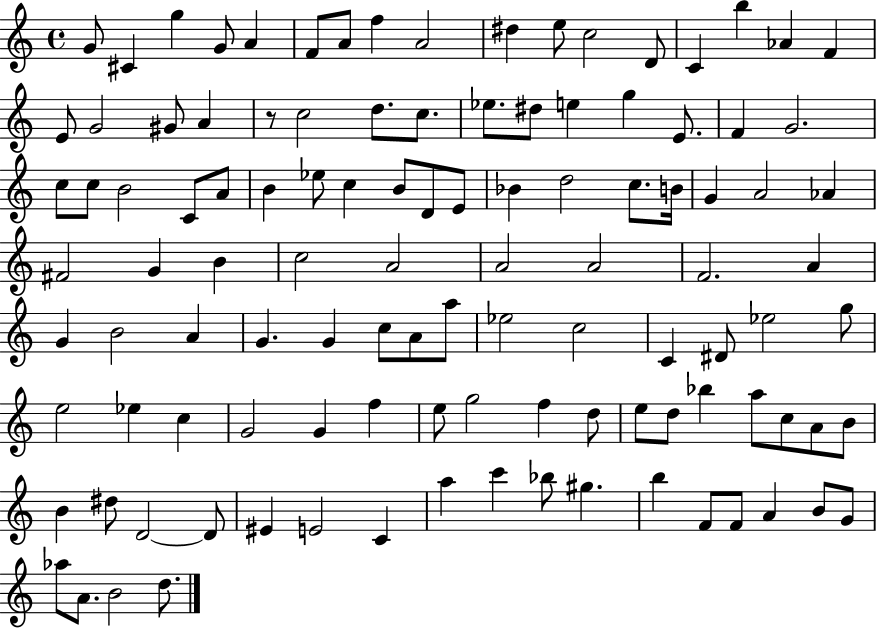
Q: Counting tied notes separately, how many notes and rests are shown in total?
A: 111